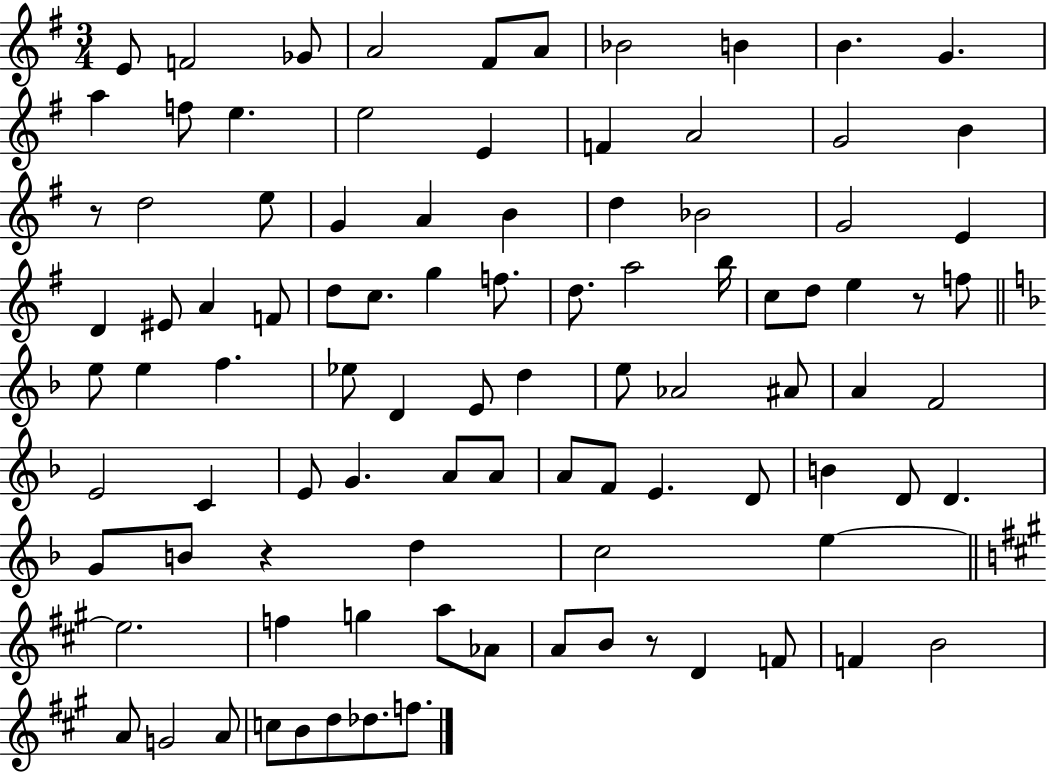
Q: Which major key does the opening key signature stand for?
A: G major